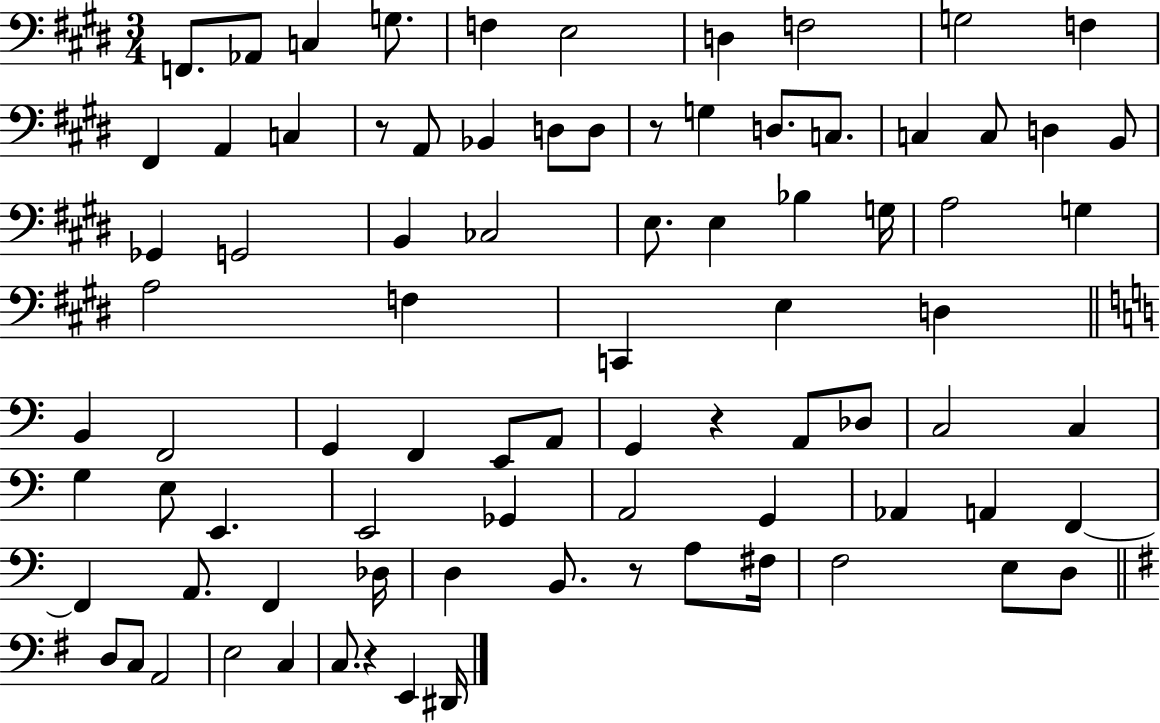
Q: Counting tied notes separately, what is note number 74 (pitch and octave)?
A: A2